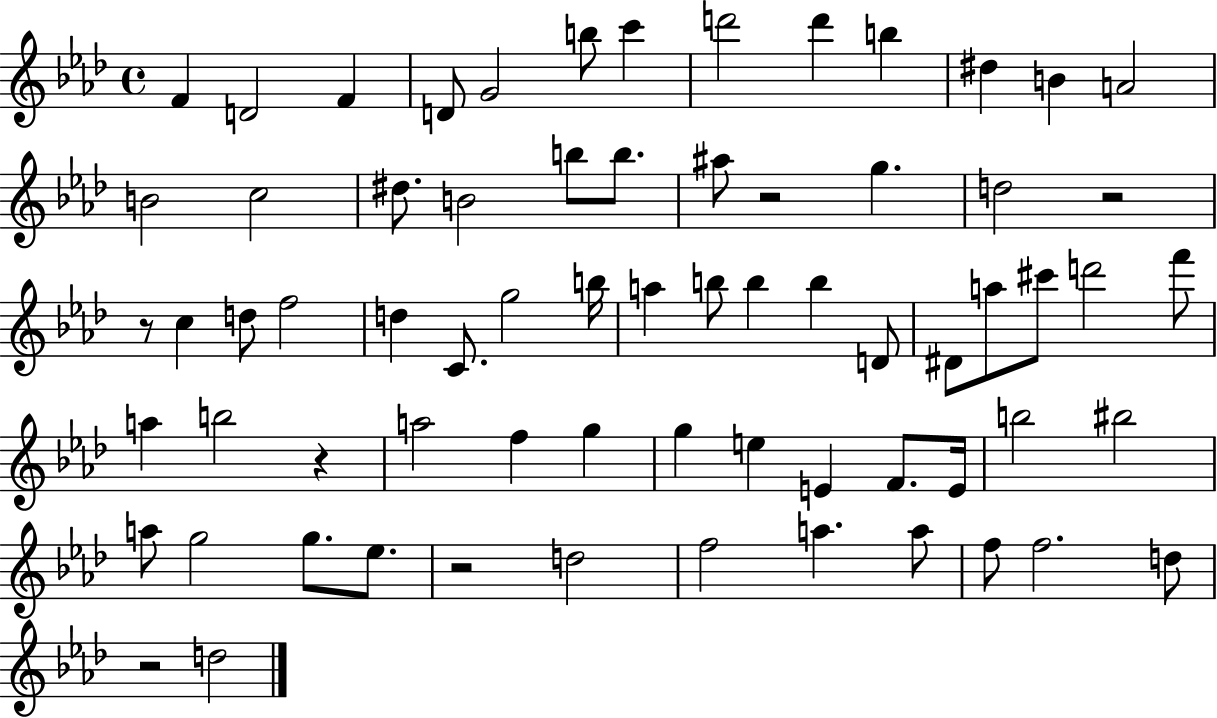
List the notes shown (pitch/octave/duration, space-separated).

F4/q D4/h F4/q D4/e G4/h B5/e C6/q D6/h D6/q B5/q D#5/q B4/q A4/h B4/h C5/h D#5/e. B4/h B5/e B5/e. A#5/e R/h G5/q. D5/h R/h R/e C5/q D5/e F5/h D5/q C4/e. G5/h B5/s A5/q B5/e B5/q B5/q D4/e D#4/e A5/e C#6/e D6/h F6/e A5/q B5/h R/q A5/h F5/q G5/q G5/q E5/q E4/q F4/e. E4/s B5/h B#5/h A5/e G5/h G5/e. Eb5/e. R/h D5/h F5/h A5/q. A5/e F5/e F5/h. D5/e R/h D5/h